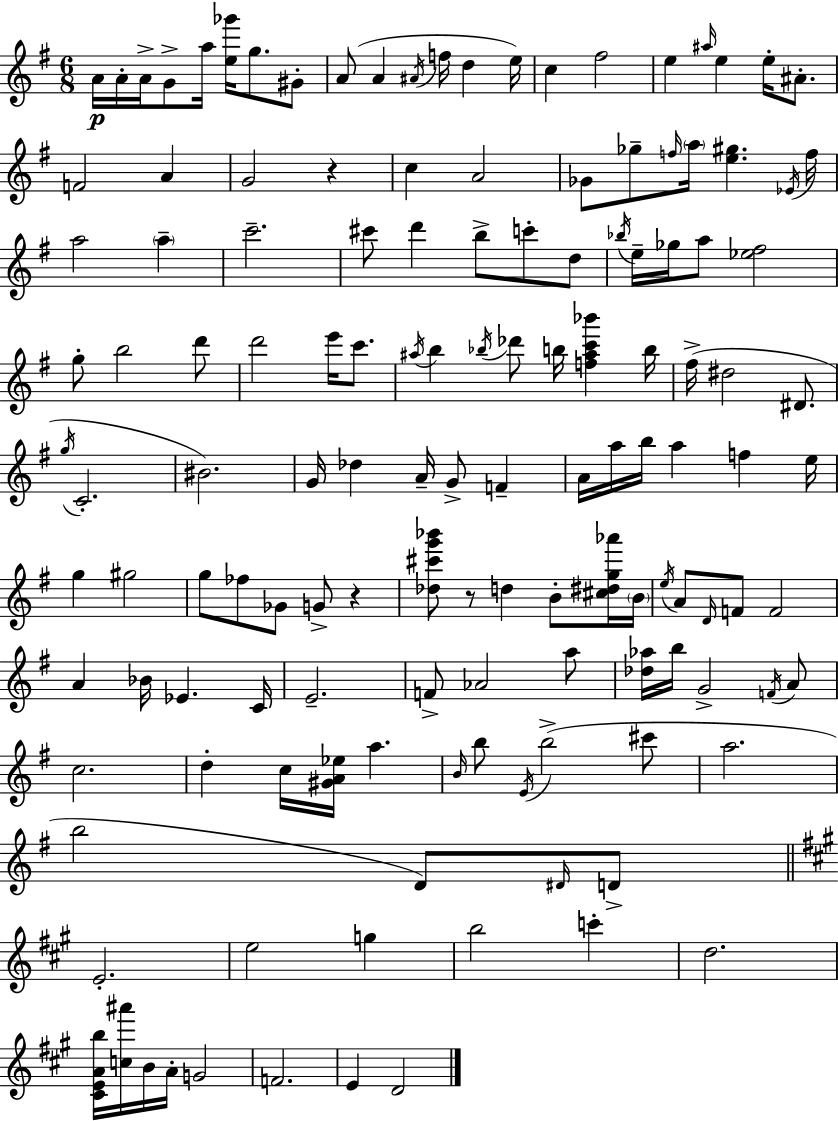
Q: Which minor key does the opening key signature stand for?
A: E minor